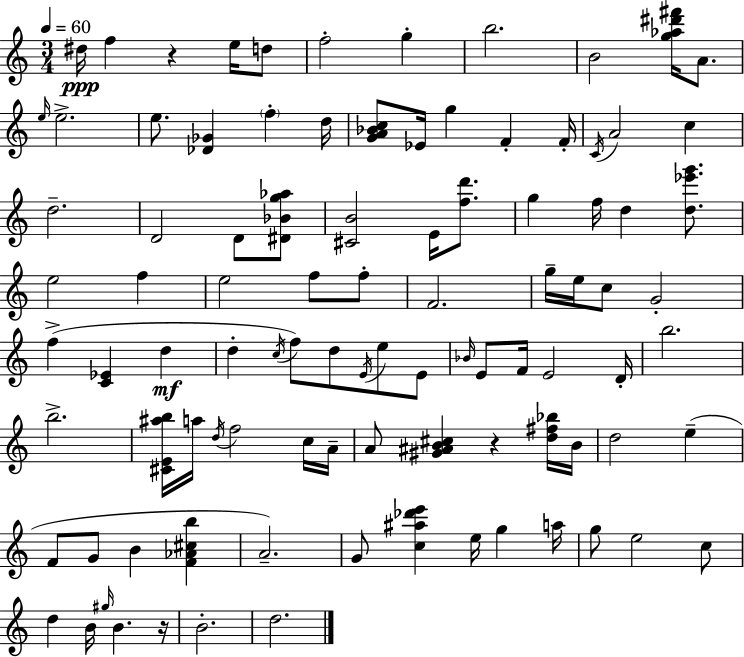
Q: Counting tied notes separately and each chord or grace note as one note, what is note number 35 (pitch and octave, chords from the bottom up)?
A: [D5,Eb6,G6]